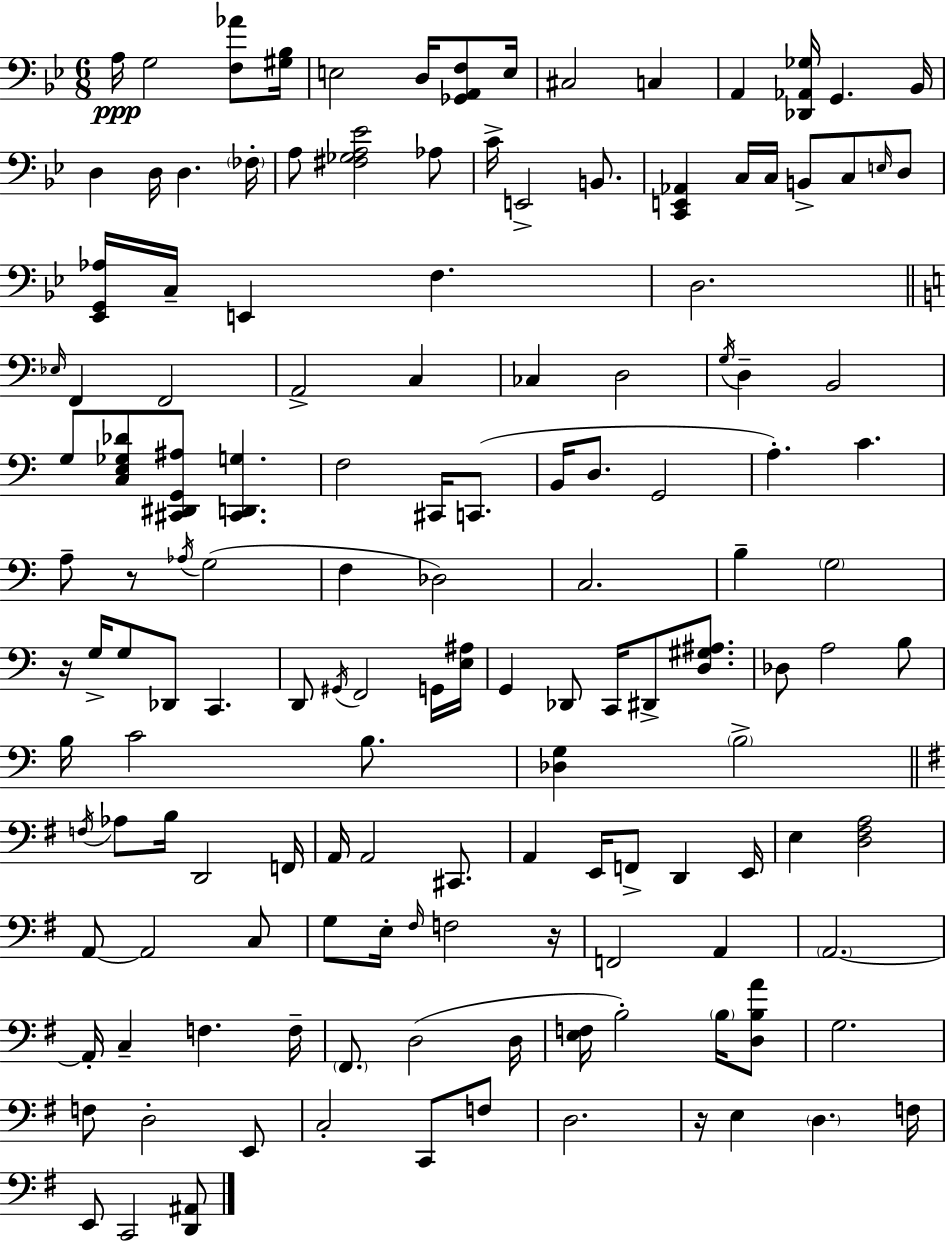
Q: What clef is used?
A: bass